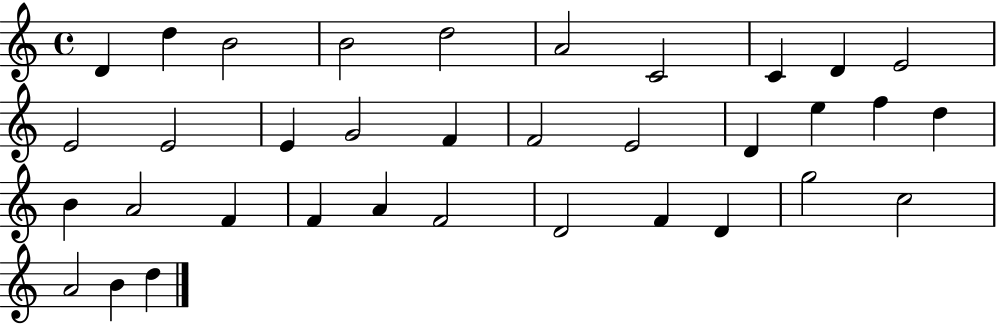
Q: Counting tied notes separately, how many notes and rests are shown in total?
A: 35